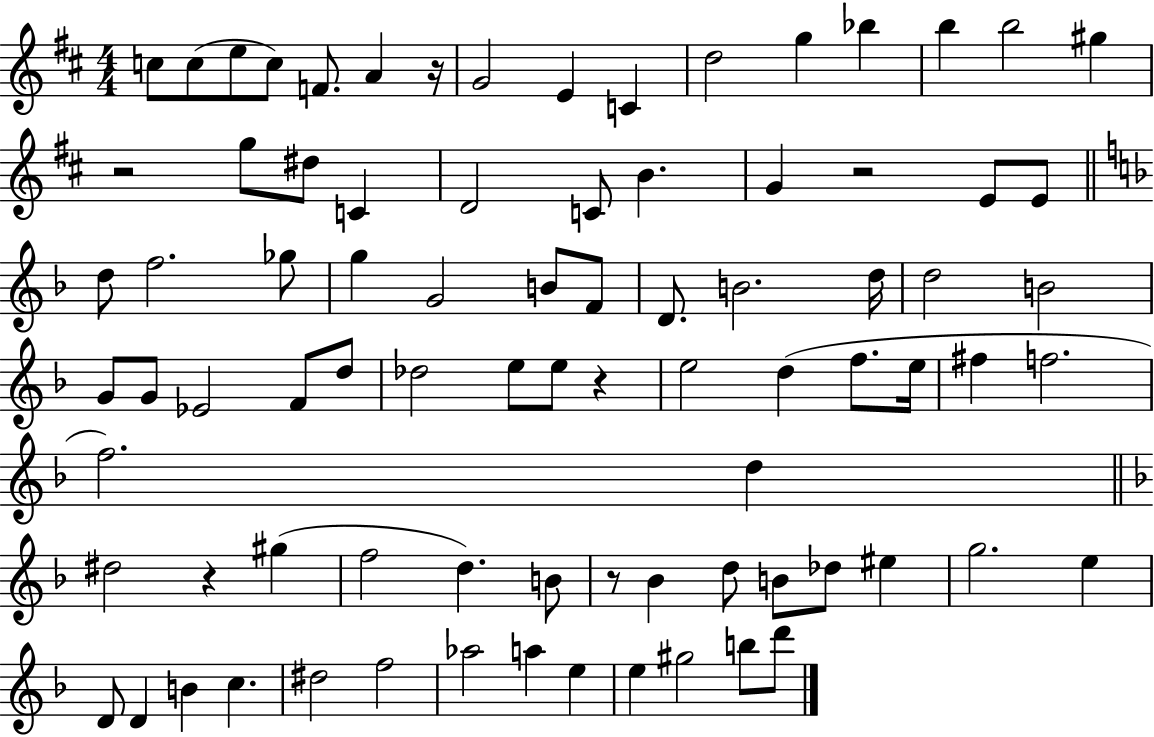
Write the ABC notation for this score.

X:1
T:
M:4/4
L:1/8
K:D
=c (=c e =c) =F3/2 A2 z/2 | G4 E2 =C2 | d4 g2 _b2 | b2 b4 ^g2 |
z4 g ^d =C2 | D4 =C B3 | G2 z4 E E ||
K:F
d f6 _g | g2 G4 =B F | D3/2 =B6 d/2 | d4 =B4 |
G G _E4 F d | _d4 e e z2 | e4 (d2 f3/2 e/2 | ^f2 =f6 |
f6) d2 ||
K:F
^d4 z2 (^g2 | f4 d3) =B | z B2 d =B _d ^e2 | g6 e2 |
D D2 =B2 c3 | ^d4 f4 | _a4 =a2 e2 | e2 ^g4 =b d' |]